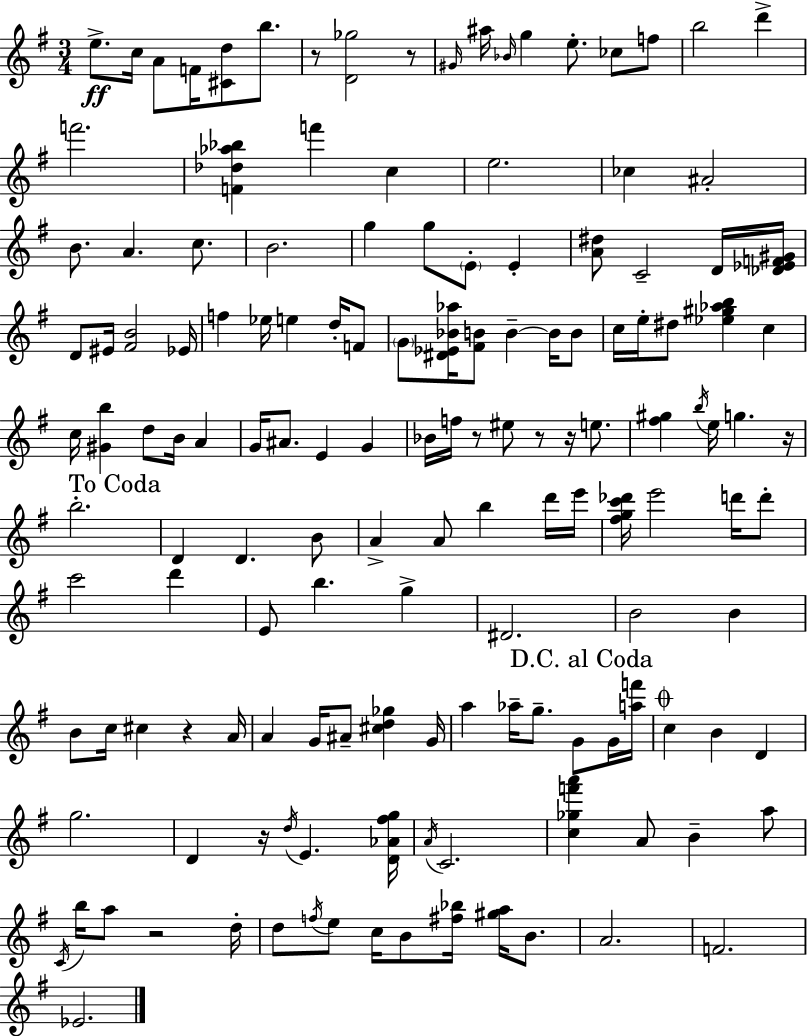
E5/e. C5/s A4/e F4/s [C#4,D5]/e B5/e. R/e [D4,Gb5]/h R/e {G#4/s} A#5/s {Bb4/s} G5/q E5/e. Cb5/e F5/e B5/h D6/q F6/h. [F4,Db5,Ab5,Bb5]/q F6/q C5/q E5/h. Cb5/q A#4/h B4/e. A4/q. C5/e. B4/h. G5/q G5/e E4/e E4/q [A4,D#5]/e C4/h D4/s [Db4,Eb4,F4,G#4]/s D4/e E#4/s [F#4,B4]/h Eb4/s F5/q Eb5/s E5/q D5/s F4/e G4/e [D#4,Eb4,Bb4,Ab5]/s [F#4,B4]/e B4/q B4/s B4/e C5/s E5/s D#5/e [Eb5,G#5,Ab5,B5]/q C5/q C5/s [G#4,B5]/q D5/e B4/s A4/q G4/s A#4/e. E4/q G4/q Bb4/s F5/s R/e E#5/e R/e R/s E5/e. [F#5,G#5]/q {B5/s} E5/s G5/q. R/s B5/h. D4/q D4/q. B4/e A4/q A4/e B5/q D6/s E6/s [F#5,G5,C6,Db6]/s E6/h D6/s D6/e C6/h D6/q E4/e B5/q. G5/q D#4/h. B4/h B4/q B4/e C5/s C#5/q R/q A4/s A4/q G4/s A#4/e [C#5,D5,Gb5]/q G4/s A5/q Ab5/s G5/e. G4/e G4/s [A5,F6]/s C5/q B4/q D4/q G5/h. D4/q R/s {D5/s} E4/q. [D4,Ab4,F#5,G5]/s {A4/s} C4/h. [C5,Gb5,F6,A6]/q A4/e B4/q A5/e {C4/s} B5/s A5/e R/h D5/s D5/e {F5/s} E5/e C5/s B4/e [F#5,Bb5]/s [G#5,A5]/s B4/e. A4/h. F4/h. Eb4/h.